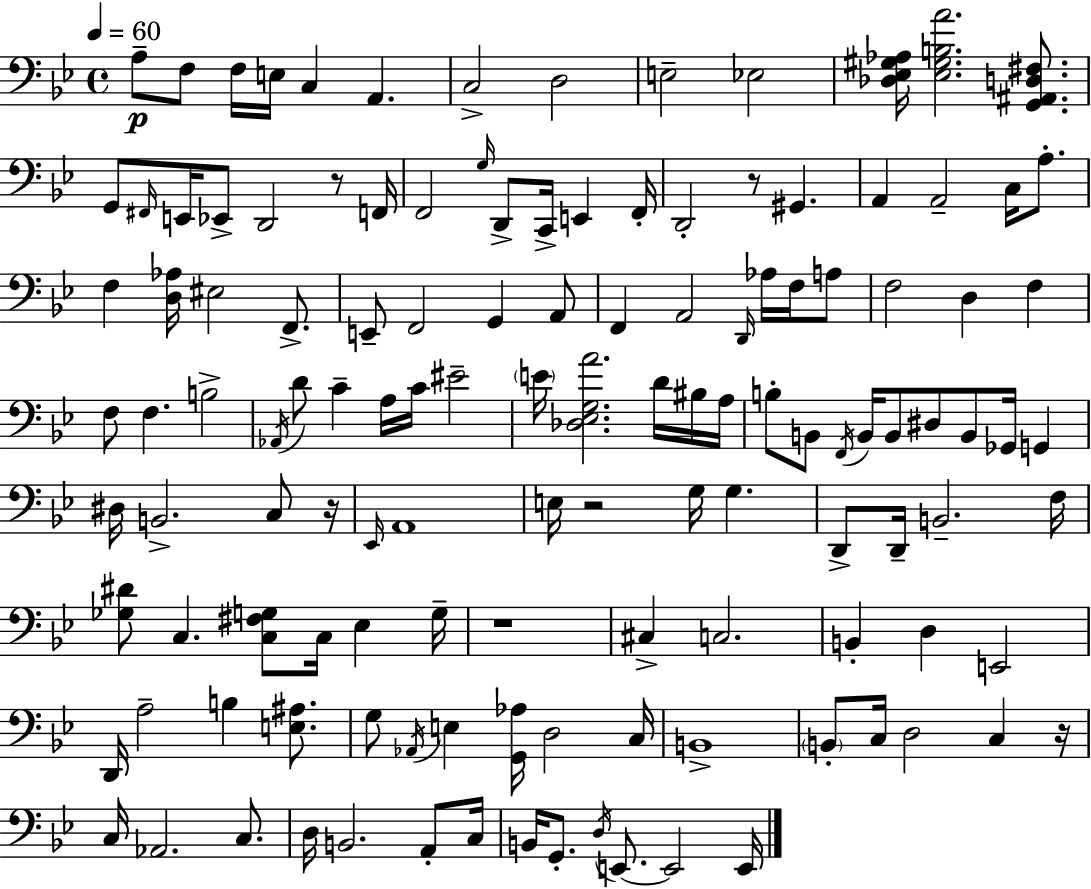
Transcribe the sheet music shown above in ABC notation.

X:1
T:
M:C
L:1/8
Q:1/4=60
K:Gm clef=bass
!p!!tenuto!A, F, F,/2 =E,/2 C,2 A,,3 | !accent!C,4 D,4 | !tenuto!=E,4 _E,4 | [_D,E,^G,_A,]/2 [E,^G,=B,=A]6 [=G,,^A,,=D,^F,]3/2 |
G,, {^F,,/2} =E,,/2 !accent!_E,, D,,4 z =F,,/2 | F,,4 {G,/2} !accent!D,, !accent!C,,/2 =E,,2 .F,,/2 | .D,,4 z ^G,,3 | A,,2 !tenuto!A,,4 C,/2 .A,3/2 |
F,2 [D,_A,]/2 ^E,4 !accent!F,,3/2 | !tenuto!=E,, F,,4 G,,2 A,, | F,,2 A,,4 {D,,/2} _A,/2 F,/2 =A, | F,4 D,2 F,2 |
F, F,3 !accent!=B,4 | {/_A,,/2} D !tenuto!C2 =A,/2 C/2 !tenuto!^E4 | =E/2 [_D,_E,G,A]6 =D/2 ^B,/2 A,/2 | .=B, =B,, {/F,,/2} =B,,/2 =B,, ^D, =B,, _G,,/2 =G,,2 |
^D,/2 !accent!=B,,6 C, z/2 | {E,,/2} A,,8 | =E,/2 z4 G,/2 G,3 | !accent!D,, !tenuto!D,,/2 !tenuto!=B,,6 F,/2 |
[_G,^D] C,3 [C,^F,=G,] C,/2 E,2 !tenuto!=G,/2 | z8 | !accent!^C,2 =C,6 | .=B,,2 D,2 =E,,4 |
D,,/2 !tenuto!A,4 =B,2 [=E,^A,]3/2 | G, {/_A,,/2} =E,2 [G,,_A,]/2 D,4 C,/2 | !accent!=B,,8 | .=B,, C,/2 D,4 C,2 z/2 |
C,/2 _A,,6 C,3/2 | D,/2 =B,,6 .A,, C,/2 | =B,,/2 .G,,3/2 {/D,/2} =E,,3/2- =E,,4 =E,,/2 |]